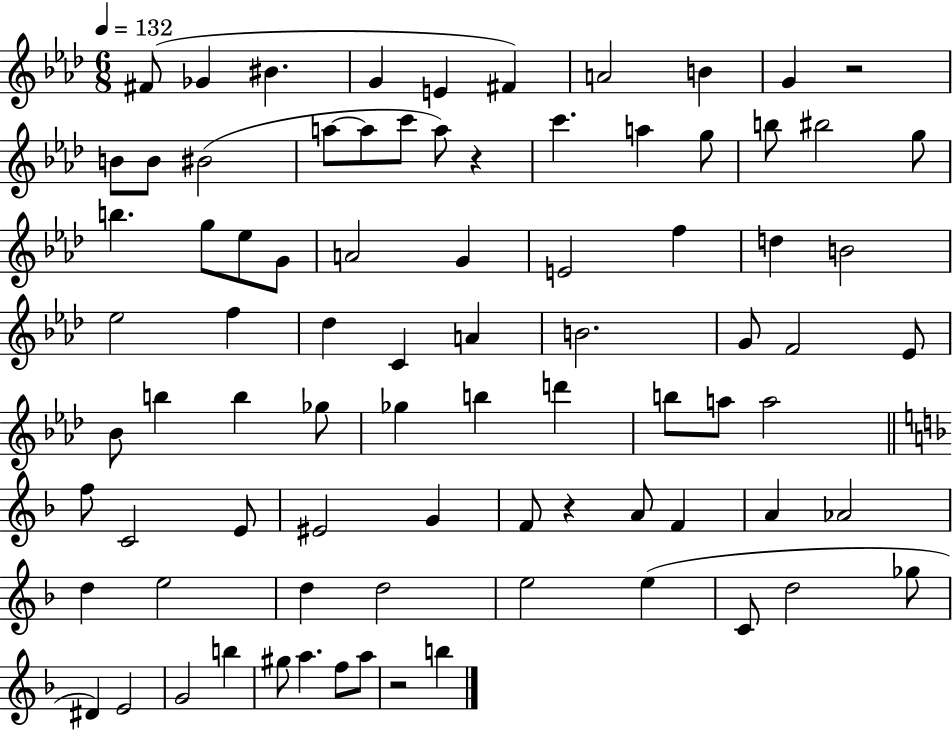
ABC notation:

X:1
T:
M:6/8
L:1/8
Q:1/4=132
K:Ab
(^F _G2 ^B3 | G2 =E2 ^F2) | =A4 =B2 | G2 z4 |
=B =B (^B4 | =a- =a c' =a) z2 | c'3 =a2 g | =b ^b4 g |
=b3 g e G | =A4 G2 | =E4 f2 | =d2 =B4 |
e4 f2 | d2 C2 =A2 | =B6 | G F4 E |
B =b2 =b2 _g | _g2 =b2 =d'2 | =b =a =a4 ||
K:F
f C4 E | ^E4 G2 | F z2 A F2 | A2 _A4 |
d2 e4 | d2 d4 | e4 (e2 | C d4 _g |
^D2) E4 | G4 =b2 | ^g a3 f a | z4 =b2 |]